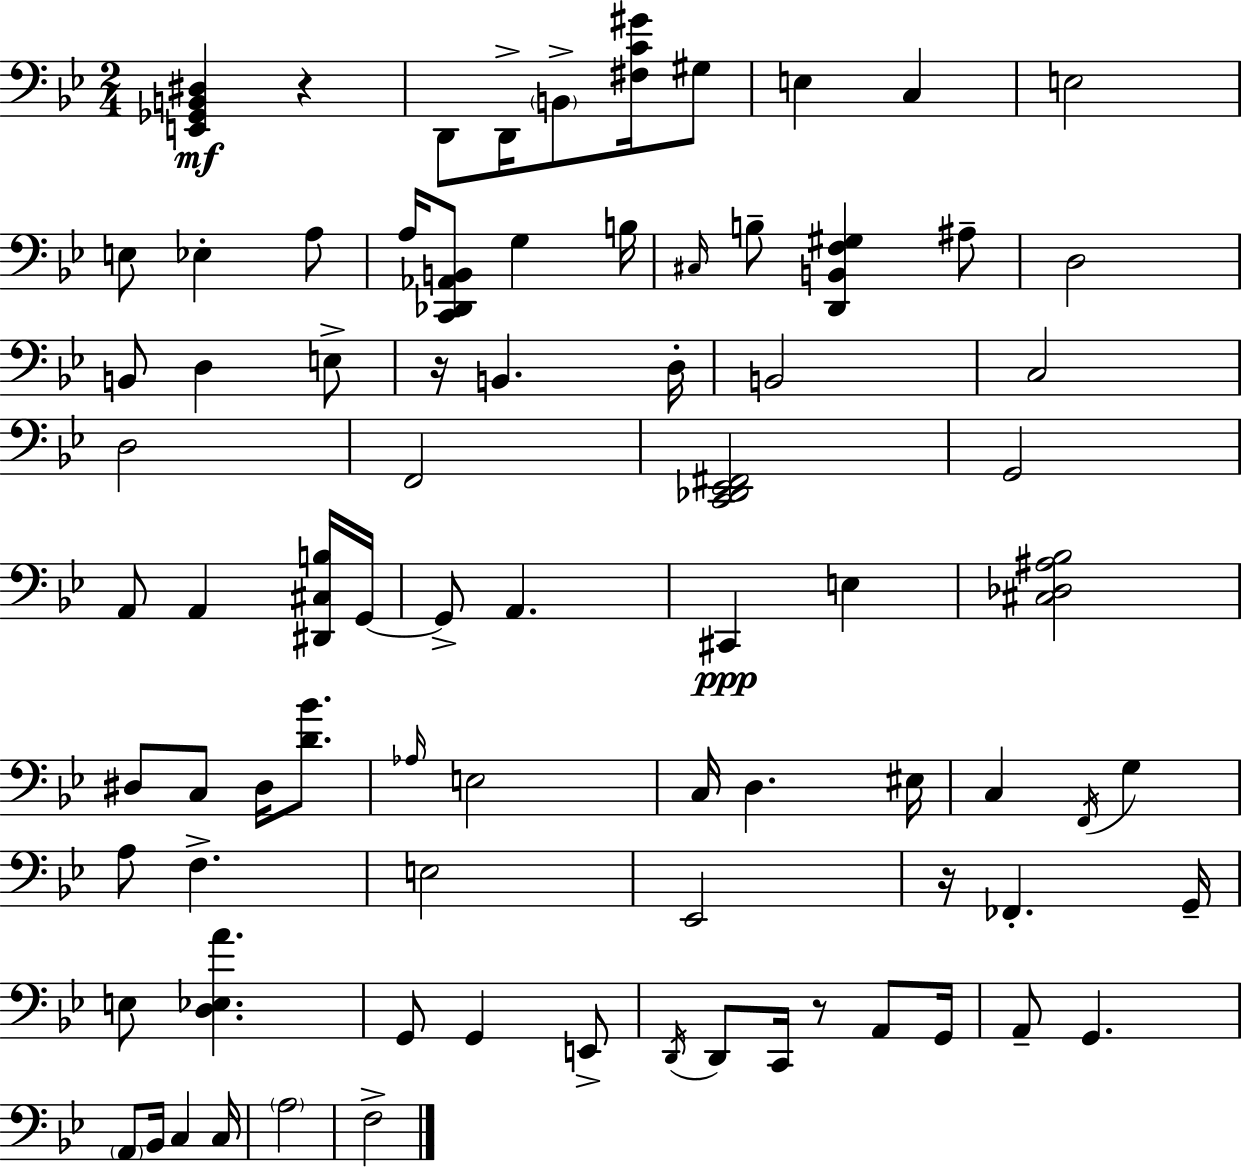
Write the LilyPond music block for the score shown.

{
  \clef bass
  \numericTimeSignature
  \time 2/4
  \key bes \major
  <e, ges, b, dis>4\mf r4 | d,8 d,16-> \parenthesize b,8-> <fis c' gis'>16 gis8 | e4 c4 | e2 | \break e8 ees4-. a8 | a16 <c, des, aes, b,>8 g4 b16 | \grace { cis16 } b8-- <d, b, f gis>4 ais8-- | d2 | \break b,8 d4 e8-> | r16 b,4. d16-. | b,2 | c2 | \break d2 | f,2 | <c, des, ees, fis,>2 | g,2 | \break a,8 a,4 <dis, cis b>16 g,16~ | g,8-> a,4. | cis,4\ppp e4 | <cis des ais bes>2 | \break dis8 c8 dis16 <d' bes'>8. | \grace { aes16 } e2 | c16 d4. eis16 | c4 \acciaccatura { f,16 } g4 | \break a8 f4.-> | e2 | ees,2 | r16 fes,4.-. g,16-- | \break e8 <d ees a'>4. | g,8 g,4 e,8-> | \acciaccatura { d,16 } d,8 c,16 r8 a,8 g,16 | a,8-- g,4. | \break \parenthesize a,8 bes,16 c4 c16 | \parenthesize a2 | f2-> | \bar "|."
}